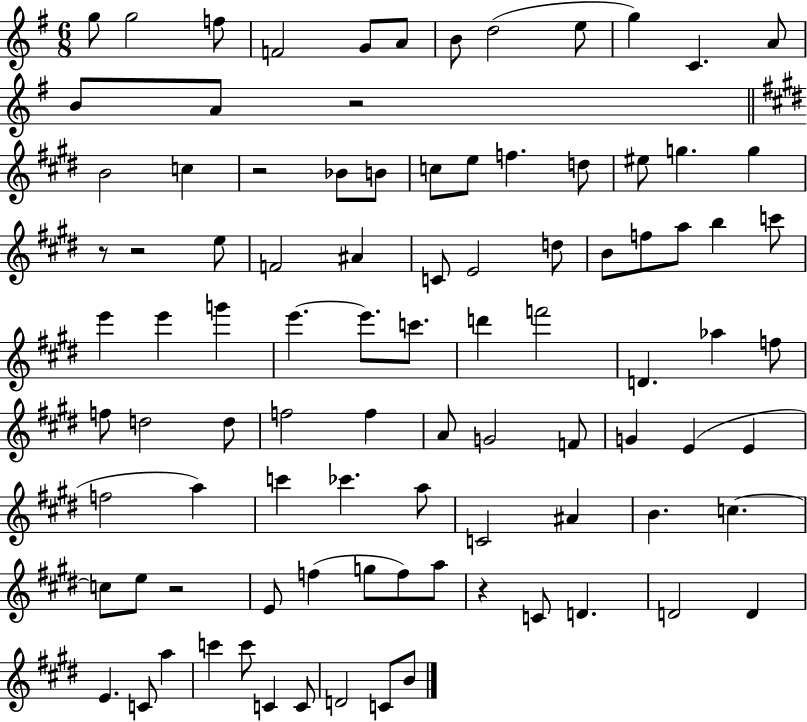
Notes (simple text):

G5/e G5/h F5/e F4/h G4/e A4/e B4/e D5/h E5/e G5/q C4/q. A4/e B4/e A4/e R/h B4/h C5/q R/h Bb4/e B4/e C5/e E5/e F5/q. D5/e E#5/e G5/q. G5/q R/e R/h E5/e F4/h A#4/q C4/e E4/h D5/e B4/e F5/e A5/e B5/q C6/e E6/q E6/q G6/q E6/q. E6/e. C6/e. D6/q F6/h D4/q. Ab5/q F5/e F5/e D5/h D5/e F5/h F5/q A4/e G4/h F4/e G4/q E4/q E4/q F5/h A5/q C6/q Cb6/q. A5/e C4/h A#4/q B4/q. C5/q. C5/e E5/e R/h E4/e F5/q G5/e F5/e A5/e R/q C4/e D4/q. D4/h D4/q E4/q. C4/e A5/q C6/q C6/e C4/q C4/e D4/h C4/e B4/e